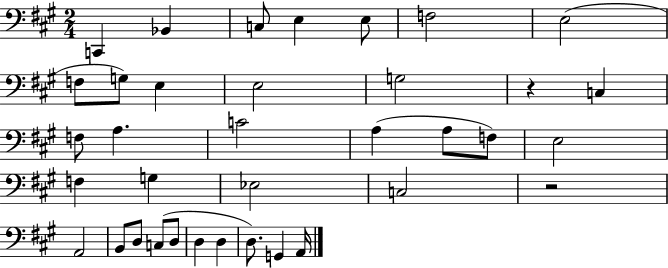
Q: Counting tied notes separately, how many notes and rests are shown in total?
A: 36